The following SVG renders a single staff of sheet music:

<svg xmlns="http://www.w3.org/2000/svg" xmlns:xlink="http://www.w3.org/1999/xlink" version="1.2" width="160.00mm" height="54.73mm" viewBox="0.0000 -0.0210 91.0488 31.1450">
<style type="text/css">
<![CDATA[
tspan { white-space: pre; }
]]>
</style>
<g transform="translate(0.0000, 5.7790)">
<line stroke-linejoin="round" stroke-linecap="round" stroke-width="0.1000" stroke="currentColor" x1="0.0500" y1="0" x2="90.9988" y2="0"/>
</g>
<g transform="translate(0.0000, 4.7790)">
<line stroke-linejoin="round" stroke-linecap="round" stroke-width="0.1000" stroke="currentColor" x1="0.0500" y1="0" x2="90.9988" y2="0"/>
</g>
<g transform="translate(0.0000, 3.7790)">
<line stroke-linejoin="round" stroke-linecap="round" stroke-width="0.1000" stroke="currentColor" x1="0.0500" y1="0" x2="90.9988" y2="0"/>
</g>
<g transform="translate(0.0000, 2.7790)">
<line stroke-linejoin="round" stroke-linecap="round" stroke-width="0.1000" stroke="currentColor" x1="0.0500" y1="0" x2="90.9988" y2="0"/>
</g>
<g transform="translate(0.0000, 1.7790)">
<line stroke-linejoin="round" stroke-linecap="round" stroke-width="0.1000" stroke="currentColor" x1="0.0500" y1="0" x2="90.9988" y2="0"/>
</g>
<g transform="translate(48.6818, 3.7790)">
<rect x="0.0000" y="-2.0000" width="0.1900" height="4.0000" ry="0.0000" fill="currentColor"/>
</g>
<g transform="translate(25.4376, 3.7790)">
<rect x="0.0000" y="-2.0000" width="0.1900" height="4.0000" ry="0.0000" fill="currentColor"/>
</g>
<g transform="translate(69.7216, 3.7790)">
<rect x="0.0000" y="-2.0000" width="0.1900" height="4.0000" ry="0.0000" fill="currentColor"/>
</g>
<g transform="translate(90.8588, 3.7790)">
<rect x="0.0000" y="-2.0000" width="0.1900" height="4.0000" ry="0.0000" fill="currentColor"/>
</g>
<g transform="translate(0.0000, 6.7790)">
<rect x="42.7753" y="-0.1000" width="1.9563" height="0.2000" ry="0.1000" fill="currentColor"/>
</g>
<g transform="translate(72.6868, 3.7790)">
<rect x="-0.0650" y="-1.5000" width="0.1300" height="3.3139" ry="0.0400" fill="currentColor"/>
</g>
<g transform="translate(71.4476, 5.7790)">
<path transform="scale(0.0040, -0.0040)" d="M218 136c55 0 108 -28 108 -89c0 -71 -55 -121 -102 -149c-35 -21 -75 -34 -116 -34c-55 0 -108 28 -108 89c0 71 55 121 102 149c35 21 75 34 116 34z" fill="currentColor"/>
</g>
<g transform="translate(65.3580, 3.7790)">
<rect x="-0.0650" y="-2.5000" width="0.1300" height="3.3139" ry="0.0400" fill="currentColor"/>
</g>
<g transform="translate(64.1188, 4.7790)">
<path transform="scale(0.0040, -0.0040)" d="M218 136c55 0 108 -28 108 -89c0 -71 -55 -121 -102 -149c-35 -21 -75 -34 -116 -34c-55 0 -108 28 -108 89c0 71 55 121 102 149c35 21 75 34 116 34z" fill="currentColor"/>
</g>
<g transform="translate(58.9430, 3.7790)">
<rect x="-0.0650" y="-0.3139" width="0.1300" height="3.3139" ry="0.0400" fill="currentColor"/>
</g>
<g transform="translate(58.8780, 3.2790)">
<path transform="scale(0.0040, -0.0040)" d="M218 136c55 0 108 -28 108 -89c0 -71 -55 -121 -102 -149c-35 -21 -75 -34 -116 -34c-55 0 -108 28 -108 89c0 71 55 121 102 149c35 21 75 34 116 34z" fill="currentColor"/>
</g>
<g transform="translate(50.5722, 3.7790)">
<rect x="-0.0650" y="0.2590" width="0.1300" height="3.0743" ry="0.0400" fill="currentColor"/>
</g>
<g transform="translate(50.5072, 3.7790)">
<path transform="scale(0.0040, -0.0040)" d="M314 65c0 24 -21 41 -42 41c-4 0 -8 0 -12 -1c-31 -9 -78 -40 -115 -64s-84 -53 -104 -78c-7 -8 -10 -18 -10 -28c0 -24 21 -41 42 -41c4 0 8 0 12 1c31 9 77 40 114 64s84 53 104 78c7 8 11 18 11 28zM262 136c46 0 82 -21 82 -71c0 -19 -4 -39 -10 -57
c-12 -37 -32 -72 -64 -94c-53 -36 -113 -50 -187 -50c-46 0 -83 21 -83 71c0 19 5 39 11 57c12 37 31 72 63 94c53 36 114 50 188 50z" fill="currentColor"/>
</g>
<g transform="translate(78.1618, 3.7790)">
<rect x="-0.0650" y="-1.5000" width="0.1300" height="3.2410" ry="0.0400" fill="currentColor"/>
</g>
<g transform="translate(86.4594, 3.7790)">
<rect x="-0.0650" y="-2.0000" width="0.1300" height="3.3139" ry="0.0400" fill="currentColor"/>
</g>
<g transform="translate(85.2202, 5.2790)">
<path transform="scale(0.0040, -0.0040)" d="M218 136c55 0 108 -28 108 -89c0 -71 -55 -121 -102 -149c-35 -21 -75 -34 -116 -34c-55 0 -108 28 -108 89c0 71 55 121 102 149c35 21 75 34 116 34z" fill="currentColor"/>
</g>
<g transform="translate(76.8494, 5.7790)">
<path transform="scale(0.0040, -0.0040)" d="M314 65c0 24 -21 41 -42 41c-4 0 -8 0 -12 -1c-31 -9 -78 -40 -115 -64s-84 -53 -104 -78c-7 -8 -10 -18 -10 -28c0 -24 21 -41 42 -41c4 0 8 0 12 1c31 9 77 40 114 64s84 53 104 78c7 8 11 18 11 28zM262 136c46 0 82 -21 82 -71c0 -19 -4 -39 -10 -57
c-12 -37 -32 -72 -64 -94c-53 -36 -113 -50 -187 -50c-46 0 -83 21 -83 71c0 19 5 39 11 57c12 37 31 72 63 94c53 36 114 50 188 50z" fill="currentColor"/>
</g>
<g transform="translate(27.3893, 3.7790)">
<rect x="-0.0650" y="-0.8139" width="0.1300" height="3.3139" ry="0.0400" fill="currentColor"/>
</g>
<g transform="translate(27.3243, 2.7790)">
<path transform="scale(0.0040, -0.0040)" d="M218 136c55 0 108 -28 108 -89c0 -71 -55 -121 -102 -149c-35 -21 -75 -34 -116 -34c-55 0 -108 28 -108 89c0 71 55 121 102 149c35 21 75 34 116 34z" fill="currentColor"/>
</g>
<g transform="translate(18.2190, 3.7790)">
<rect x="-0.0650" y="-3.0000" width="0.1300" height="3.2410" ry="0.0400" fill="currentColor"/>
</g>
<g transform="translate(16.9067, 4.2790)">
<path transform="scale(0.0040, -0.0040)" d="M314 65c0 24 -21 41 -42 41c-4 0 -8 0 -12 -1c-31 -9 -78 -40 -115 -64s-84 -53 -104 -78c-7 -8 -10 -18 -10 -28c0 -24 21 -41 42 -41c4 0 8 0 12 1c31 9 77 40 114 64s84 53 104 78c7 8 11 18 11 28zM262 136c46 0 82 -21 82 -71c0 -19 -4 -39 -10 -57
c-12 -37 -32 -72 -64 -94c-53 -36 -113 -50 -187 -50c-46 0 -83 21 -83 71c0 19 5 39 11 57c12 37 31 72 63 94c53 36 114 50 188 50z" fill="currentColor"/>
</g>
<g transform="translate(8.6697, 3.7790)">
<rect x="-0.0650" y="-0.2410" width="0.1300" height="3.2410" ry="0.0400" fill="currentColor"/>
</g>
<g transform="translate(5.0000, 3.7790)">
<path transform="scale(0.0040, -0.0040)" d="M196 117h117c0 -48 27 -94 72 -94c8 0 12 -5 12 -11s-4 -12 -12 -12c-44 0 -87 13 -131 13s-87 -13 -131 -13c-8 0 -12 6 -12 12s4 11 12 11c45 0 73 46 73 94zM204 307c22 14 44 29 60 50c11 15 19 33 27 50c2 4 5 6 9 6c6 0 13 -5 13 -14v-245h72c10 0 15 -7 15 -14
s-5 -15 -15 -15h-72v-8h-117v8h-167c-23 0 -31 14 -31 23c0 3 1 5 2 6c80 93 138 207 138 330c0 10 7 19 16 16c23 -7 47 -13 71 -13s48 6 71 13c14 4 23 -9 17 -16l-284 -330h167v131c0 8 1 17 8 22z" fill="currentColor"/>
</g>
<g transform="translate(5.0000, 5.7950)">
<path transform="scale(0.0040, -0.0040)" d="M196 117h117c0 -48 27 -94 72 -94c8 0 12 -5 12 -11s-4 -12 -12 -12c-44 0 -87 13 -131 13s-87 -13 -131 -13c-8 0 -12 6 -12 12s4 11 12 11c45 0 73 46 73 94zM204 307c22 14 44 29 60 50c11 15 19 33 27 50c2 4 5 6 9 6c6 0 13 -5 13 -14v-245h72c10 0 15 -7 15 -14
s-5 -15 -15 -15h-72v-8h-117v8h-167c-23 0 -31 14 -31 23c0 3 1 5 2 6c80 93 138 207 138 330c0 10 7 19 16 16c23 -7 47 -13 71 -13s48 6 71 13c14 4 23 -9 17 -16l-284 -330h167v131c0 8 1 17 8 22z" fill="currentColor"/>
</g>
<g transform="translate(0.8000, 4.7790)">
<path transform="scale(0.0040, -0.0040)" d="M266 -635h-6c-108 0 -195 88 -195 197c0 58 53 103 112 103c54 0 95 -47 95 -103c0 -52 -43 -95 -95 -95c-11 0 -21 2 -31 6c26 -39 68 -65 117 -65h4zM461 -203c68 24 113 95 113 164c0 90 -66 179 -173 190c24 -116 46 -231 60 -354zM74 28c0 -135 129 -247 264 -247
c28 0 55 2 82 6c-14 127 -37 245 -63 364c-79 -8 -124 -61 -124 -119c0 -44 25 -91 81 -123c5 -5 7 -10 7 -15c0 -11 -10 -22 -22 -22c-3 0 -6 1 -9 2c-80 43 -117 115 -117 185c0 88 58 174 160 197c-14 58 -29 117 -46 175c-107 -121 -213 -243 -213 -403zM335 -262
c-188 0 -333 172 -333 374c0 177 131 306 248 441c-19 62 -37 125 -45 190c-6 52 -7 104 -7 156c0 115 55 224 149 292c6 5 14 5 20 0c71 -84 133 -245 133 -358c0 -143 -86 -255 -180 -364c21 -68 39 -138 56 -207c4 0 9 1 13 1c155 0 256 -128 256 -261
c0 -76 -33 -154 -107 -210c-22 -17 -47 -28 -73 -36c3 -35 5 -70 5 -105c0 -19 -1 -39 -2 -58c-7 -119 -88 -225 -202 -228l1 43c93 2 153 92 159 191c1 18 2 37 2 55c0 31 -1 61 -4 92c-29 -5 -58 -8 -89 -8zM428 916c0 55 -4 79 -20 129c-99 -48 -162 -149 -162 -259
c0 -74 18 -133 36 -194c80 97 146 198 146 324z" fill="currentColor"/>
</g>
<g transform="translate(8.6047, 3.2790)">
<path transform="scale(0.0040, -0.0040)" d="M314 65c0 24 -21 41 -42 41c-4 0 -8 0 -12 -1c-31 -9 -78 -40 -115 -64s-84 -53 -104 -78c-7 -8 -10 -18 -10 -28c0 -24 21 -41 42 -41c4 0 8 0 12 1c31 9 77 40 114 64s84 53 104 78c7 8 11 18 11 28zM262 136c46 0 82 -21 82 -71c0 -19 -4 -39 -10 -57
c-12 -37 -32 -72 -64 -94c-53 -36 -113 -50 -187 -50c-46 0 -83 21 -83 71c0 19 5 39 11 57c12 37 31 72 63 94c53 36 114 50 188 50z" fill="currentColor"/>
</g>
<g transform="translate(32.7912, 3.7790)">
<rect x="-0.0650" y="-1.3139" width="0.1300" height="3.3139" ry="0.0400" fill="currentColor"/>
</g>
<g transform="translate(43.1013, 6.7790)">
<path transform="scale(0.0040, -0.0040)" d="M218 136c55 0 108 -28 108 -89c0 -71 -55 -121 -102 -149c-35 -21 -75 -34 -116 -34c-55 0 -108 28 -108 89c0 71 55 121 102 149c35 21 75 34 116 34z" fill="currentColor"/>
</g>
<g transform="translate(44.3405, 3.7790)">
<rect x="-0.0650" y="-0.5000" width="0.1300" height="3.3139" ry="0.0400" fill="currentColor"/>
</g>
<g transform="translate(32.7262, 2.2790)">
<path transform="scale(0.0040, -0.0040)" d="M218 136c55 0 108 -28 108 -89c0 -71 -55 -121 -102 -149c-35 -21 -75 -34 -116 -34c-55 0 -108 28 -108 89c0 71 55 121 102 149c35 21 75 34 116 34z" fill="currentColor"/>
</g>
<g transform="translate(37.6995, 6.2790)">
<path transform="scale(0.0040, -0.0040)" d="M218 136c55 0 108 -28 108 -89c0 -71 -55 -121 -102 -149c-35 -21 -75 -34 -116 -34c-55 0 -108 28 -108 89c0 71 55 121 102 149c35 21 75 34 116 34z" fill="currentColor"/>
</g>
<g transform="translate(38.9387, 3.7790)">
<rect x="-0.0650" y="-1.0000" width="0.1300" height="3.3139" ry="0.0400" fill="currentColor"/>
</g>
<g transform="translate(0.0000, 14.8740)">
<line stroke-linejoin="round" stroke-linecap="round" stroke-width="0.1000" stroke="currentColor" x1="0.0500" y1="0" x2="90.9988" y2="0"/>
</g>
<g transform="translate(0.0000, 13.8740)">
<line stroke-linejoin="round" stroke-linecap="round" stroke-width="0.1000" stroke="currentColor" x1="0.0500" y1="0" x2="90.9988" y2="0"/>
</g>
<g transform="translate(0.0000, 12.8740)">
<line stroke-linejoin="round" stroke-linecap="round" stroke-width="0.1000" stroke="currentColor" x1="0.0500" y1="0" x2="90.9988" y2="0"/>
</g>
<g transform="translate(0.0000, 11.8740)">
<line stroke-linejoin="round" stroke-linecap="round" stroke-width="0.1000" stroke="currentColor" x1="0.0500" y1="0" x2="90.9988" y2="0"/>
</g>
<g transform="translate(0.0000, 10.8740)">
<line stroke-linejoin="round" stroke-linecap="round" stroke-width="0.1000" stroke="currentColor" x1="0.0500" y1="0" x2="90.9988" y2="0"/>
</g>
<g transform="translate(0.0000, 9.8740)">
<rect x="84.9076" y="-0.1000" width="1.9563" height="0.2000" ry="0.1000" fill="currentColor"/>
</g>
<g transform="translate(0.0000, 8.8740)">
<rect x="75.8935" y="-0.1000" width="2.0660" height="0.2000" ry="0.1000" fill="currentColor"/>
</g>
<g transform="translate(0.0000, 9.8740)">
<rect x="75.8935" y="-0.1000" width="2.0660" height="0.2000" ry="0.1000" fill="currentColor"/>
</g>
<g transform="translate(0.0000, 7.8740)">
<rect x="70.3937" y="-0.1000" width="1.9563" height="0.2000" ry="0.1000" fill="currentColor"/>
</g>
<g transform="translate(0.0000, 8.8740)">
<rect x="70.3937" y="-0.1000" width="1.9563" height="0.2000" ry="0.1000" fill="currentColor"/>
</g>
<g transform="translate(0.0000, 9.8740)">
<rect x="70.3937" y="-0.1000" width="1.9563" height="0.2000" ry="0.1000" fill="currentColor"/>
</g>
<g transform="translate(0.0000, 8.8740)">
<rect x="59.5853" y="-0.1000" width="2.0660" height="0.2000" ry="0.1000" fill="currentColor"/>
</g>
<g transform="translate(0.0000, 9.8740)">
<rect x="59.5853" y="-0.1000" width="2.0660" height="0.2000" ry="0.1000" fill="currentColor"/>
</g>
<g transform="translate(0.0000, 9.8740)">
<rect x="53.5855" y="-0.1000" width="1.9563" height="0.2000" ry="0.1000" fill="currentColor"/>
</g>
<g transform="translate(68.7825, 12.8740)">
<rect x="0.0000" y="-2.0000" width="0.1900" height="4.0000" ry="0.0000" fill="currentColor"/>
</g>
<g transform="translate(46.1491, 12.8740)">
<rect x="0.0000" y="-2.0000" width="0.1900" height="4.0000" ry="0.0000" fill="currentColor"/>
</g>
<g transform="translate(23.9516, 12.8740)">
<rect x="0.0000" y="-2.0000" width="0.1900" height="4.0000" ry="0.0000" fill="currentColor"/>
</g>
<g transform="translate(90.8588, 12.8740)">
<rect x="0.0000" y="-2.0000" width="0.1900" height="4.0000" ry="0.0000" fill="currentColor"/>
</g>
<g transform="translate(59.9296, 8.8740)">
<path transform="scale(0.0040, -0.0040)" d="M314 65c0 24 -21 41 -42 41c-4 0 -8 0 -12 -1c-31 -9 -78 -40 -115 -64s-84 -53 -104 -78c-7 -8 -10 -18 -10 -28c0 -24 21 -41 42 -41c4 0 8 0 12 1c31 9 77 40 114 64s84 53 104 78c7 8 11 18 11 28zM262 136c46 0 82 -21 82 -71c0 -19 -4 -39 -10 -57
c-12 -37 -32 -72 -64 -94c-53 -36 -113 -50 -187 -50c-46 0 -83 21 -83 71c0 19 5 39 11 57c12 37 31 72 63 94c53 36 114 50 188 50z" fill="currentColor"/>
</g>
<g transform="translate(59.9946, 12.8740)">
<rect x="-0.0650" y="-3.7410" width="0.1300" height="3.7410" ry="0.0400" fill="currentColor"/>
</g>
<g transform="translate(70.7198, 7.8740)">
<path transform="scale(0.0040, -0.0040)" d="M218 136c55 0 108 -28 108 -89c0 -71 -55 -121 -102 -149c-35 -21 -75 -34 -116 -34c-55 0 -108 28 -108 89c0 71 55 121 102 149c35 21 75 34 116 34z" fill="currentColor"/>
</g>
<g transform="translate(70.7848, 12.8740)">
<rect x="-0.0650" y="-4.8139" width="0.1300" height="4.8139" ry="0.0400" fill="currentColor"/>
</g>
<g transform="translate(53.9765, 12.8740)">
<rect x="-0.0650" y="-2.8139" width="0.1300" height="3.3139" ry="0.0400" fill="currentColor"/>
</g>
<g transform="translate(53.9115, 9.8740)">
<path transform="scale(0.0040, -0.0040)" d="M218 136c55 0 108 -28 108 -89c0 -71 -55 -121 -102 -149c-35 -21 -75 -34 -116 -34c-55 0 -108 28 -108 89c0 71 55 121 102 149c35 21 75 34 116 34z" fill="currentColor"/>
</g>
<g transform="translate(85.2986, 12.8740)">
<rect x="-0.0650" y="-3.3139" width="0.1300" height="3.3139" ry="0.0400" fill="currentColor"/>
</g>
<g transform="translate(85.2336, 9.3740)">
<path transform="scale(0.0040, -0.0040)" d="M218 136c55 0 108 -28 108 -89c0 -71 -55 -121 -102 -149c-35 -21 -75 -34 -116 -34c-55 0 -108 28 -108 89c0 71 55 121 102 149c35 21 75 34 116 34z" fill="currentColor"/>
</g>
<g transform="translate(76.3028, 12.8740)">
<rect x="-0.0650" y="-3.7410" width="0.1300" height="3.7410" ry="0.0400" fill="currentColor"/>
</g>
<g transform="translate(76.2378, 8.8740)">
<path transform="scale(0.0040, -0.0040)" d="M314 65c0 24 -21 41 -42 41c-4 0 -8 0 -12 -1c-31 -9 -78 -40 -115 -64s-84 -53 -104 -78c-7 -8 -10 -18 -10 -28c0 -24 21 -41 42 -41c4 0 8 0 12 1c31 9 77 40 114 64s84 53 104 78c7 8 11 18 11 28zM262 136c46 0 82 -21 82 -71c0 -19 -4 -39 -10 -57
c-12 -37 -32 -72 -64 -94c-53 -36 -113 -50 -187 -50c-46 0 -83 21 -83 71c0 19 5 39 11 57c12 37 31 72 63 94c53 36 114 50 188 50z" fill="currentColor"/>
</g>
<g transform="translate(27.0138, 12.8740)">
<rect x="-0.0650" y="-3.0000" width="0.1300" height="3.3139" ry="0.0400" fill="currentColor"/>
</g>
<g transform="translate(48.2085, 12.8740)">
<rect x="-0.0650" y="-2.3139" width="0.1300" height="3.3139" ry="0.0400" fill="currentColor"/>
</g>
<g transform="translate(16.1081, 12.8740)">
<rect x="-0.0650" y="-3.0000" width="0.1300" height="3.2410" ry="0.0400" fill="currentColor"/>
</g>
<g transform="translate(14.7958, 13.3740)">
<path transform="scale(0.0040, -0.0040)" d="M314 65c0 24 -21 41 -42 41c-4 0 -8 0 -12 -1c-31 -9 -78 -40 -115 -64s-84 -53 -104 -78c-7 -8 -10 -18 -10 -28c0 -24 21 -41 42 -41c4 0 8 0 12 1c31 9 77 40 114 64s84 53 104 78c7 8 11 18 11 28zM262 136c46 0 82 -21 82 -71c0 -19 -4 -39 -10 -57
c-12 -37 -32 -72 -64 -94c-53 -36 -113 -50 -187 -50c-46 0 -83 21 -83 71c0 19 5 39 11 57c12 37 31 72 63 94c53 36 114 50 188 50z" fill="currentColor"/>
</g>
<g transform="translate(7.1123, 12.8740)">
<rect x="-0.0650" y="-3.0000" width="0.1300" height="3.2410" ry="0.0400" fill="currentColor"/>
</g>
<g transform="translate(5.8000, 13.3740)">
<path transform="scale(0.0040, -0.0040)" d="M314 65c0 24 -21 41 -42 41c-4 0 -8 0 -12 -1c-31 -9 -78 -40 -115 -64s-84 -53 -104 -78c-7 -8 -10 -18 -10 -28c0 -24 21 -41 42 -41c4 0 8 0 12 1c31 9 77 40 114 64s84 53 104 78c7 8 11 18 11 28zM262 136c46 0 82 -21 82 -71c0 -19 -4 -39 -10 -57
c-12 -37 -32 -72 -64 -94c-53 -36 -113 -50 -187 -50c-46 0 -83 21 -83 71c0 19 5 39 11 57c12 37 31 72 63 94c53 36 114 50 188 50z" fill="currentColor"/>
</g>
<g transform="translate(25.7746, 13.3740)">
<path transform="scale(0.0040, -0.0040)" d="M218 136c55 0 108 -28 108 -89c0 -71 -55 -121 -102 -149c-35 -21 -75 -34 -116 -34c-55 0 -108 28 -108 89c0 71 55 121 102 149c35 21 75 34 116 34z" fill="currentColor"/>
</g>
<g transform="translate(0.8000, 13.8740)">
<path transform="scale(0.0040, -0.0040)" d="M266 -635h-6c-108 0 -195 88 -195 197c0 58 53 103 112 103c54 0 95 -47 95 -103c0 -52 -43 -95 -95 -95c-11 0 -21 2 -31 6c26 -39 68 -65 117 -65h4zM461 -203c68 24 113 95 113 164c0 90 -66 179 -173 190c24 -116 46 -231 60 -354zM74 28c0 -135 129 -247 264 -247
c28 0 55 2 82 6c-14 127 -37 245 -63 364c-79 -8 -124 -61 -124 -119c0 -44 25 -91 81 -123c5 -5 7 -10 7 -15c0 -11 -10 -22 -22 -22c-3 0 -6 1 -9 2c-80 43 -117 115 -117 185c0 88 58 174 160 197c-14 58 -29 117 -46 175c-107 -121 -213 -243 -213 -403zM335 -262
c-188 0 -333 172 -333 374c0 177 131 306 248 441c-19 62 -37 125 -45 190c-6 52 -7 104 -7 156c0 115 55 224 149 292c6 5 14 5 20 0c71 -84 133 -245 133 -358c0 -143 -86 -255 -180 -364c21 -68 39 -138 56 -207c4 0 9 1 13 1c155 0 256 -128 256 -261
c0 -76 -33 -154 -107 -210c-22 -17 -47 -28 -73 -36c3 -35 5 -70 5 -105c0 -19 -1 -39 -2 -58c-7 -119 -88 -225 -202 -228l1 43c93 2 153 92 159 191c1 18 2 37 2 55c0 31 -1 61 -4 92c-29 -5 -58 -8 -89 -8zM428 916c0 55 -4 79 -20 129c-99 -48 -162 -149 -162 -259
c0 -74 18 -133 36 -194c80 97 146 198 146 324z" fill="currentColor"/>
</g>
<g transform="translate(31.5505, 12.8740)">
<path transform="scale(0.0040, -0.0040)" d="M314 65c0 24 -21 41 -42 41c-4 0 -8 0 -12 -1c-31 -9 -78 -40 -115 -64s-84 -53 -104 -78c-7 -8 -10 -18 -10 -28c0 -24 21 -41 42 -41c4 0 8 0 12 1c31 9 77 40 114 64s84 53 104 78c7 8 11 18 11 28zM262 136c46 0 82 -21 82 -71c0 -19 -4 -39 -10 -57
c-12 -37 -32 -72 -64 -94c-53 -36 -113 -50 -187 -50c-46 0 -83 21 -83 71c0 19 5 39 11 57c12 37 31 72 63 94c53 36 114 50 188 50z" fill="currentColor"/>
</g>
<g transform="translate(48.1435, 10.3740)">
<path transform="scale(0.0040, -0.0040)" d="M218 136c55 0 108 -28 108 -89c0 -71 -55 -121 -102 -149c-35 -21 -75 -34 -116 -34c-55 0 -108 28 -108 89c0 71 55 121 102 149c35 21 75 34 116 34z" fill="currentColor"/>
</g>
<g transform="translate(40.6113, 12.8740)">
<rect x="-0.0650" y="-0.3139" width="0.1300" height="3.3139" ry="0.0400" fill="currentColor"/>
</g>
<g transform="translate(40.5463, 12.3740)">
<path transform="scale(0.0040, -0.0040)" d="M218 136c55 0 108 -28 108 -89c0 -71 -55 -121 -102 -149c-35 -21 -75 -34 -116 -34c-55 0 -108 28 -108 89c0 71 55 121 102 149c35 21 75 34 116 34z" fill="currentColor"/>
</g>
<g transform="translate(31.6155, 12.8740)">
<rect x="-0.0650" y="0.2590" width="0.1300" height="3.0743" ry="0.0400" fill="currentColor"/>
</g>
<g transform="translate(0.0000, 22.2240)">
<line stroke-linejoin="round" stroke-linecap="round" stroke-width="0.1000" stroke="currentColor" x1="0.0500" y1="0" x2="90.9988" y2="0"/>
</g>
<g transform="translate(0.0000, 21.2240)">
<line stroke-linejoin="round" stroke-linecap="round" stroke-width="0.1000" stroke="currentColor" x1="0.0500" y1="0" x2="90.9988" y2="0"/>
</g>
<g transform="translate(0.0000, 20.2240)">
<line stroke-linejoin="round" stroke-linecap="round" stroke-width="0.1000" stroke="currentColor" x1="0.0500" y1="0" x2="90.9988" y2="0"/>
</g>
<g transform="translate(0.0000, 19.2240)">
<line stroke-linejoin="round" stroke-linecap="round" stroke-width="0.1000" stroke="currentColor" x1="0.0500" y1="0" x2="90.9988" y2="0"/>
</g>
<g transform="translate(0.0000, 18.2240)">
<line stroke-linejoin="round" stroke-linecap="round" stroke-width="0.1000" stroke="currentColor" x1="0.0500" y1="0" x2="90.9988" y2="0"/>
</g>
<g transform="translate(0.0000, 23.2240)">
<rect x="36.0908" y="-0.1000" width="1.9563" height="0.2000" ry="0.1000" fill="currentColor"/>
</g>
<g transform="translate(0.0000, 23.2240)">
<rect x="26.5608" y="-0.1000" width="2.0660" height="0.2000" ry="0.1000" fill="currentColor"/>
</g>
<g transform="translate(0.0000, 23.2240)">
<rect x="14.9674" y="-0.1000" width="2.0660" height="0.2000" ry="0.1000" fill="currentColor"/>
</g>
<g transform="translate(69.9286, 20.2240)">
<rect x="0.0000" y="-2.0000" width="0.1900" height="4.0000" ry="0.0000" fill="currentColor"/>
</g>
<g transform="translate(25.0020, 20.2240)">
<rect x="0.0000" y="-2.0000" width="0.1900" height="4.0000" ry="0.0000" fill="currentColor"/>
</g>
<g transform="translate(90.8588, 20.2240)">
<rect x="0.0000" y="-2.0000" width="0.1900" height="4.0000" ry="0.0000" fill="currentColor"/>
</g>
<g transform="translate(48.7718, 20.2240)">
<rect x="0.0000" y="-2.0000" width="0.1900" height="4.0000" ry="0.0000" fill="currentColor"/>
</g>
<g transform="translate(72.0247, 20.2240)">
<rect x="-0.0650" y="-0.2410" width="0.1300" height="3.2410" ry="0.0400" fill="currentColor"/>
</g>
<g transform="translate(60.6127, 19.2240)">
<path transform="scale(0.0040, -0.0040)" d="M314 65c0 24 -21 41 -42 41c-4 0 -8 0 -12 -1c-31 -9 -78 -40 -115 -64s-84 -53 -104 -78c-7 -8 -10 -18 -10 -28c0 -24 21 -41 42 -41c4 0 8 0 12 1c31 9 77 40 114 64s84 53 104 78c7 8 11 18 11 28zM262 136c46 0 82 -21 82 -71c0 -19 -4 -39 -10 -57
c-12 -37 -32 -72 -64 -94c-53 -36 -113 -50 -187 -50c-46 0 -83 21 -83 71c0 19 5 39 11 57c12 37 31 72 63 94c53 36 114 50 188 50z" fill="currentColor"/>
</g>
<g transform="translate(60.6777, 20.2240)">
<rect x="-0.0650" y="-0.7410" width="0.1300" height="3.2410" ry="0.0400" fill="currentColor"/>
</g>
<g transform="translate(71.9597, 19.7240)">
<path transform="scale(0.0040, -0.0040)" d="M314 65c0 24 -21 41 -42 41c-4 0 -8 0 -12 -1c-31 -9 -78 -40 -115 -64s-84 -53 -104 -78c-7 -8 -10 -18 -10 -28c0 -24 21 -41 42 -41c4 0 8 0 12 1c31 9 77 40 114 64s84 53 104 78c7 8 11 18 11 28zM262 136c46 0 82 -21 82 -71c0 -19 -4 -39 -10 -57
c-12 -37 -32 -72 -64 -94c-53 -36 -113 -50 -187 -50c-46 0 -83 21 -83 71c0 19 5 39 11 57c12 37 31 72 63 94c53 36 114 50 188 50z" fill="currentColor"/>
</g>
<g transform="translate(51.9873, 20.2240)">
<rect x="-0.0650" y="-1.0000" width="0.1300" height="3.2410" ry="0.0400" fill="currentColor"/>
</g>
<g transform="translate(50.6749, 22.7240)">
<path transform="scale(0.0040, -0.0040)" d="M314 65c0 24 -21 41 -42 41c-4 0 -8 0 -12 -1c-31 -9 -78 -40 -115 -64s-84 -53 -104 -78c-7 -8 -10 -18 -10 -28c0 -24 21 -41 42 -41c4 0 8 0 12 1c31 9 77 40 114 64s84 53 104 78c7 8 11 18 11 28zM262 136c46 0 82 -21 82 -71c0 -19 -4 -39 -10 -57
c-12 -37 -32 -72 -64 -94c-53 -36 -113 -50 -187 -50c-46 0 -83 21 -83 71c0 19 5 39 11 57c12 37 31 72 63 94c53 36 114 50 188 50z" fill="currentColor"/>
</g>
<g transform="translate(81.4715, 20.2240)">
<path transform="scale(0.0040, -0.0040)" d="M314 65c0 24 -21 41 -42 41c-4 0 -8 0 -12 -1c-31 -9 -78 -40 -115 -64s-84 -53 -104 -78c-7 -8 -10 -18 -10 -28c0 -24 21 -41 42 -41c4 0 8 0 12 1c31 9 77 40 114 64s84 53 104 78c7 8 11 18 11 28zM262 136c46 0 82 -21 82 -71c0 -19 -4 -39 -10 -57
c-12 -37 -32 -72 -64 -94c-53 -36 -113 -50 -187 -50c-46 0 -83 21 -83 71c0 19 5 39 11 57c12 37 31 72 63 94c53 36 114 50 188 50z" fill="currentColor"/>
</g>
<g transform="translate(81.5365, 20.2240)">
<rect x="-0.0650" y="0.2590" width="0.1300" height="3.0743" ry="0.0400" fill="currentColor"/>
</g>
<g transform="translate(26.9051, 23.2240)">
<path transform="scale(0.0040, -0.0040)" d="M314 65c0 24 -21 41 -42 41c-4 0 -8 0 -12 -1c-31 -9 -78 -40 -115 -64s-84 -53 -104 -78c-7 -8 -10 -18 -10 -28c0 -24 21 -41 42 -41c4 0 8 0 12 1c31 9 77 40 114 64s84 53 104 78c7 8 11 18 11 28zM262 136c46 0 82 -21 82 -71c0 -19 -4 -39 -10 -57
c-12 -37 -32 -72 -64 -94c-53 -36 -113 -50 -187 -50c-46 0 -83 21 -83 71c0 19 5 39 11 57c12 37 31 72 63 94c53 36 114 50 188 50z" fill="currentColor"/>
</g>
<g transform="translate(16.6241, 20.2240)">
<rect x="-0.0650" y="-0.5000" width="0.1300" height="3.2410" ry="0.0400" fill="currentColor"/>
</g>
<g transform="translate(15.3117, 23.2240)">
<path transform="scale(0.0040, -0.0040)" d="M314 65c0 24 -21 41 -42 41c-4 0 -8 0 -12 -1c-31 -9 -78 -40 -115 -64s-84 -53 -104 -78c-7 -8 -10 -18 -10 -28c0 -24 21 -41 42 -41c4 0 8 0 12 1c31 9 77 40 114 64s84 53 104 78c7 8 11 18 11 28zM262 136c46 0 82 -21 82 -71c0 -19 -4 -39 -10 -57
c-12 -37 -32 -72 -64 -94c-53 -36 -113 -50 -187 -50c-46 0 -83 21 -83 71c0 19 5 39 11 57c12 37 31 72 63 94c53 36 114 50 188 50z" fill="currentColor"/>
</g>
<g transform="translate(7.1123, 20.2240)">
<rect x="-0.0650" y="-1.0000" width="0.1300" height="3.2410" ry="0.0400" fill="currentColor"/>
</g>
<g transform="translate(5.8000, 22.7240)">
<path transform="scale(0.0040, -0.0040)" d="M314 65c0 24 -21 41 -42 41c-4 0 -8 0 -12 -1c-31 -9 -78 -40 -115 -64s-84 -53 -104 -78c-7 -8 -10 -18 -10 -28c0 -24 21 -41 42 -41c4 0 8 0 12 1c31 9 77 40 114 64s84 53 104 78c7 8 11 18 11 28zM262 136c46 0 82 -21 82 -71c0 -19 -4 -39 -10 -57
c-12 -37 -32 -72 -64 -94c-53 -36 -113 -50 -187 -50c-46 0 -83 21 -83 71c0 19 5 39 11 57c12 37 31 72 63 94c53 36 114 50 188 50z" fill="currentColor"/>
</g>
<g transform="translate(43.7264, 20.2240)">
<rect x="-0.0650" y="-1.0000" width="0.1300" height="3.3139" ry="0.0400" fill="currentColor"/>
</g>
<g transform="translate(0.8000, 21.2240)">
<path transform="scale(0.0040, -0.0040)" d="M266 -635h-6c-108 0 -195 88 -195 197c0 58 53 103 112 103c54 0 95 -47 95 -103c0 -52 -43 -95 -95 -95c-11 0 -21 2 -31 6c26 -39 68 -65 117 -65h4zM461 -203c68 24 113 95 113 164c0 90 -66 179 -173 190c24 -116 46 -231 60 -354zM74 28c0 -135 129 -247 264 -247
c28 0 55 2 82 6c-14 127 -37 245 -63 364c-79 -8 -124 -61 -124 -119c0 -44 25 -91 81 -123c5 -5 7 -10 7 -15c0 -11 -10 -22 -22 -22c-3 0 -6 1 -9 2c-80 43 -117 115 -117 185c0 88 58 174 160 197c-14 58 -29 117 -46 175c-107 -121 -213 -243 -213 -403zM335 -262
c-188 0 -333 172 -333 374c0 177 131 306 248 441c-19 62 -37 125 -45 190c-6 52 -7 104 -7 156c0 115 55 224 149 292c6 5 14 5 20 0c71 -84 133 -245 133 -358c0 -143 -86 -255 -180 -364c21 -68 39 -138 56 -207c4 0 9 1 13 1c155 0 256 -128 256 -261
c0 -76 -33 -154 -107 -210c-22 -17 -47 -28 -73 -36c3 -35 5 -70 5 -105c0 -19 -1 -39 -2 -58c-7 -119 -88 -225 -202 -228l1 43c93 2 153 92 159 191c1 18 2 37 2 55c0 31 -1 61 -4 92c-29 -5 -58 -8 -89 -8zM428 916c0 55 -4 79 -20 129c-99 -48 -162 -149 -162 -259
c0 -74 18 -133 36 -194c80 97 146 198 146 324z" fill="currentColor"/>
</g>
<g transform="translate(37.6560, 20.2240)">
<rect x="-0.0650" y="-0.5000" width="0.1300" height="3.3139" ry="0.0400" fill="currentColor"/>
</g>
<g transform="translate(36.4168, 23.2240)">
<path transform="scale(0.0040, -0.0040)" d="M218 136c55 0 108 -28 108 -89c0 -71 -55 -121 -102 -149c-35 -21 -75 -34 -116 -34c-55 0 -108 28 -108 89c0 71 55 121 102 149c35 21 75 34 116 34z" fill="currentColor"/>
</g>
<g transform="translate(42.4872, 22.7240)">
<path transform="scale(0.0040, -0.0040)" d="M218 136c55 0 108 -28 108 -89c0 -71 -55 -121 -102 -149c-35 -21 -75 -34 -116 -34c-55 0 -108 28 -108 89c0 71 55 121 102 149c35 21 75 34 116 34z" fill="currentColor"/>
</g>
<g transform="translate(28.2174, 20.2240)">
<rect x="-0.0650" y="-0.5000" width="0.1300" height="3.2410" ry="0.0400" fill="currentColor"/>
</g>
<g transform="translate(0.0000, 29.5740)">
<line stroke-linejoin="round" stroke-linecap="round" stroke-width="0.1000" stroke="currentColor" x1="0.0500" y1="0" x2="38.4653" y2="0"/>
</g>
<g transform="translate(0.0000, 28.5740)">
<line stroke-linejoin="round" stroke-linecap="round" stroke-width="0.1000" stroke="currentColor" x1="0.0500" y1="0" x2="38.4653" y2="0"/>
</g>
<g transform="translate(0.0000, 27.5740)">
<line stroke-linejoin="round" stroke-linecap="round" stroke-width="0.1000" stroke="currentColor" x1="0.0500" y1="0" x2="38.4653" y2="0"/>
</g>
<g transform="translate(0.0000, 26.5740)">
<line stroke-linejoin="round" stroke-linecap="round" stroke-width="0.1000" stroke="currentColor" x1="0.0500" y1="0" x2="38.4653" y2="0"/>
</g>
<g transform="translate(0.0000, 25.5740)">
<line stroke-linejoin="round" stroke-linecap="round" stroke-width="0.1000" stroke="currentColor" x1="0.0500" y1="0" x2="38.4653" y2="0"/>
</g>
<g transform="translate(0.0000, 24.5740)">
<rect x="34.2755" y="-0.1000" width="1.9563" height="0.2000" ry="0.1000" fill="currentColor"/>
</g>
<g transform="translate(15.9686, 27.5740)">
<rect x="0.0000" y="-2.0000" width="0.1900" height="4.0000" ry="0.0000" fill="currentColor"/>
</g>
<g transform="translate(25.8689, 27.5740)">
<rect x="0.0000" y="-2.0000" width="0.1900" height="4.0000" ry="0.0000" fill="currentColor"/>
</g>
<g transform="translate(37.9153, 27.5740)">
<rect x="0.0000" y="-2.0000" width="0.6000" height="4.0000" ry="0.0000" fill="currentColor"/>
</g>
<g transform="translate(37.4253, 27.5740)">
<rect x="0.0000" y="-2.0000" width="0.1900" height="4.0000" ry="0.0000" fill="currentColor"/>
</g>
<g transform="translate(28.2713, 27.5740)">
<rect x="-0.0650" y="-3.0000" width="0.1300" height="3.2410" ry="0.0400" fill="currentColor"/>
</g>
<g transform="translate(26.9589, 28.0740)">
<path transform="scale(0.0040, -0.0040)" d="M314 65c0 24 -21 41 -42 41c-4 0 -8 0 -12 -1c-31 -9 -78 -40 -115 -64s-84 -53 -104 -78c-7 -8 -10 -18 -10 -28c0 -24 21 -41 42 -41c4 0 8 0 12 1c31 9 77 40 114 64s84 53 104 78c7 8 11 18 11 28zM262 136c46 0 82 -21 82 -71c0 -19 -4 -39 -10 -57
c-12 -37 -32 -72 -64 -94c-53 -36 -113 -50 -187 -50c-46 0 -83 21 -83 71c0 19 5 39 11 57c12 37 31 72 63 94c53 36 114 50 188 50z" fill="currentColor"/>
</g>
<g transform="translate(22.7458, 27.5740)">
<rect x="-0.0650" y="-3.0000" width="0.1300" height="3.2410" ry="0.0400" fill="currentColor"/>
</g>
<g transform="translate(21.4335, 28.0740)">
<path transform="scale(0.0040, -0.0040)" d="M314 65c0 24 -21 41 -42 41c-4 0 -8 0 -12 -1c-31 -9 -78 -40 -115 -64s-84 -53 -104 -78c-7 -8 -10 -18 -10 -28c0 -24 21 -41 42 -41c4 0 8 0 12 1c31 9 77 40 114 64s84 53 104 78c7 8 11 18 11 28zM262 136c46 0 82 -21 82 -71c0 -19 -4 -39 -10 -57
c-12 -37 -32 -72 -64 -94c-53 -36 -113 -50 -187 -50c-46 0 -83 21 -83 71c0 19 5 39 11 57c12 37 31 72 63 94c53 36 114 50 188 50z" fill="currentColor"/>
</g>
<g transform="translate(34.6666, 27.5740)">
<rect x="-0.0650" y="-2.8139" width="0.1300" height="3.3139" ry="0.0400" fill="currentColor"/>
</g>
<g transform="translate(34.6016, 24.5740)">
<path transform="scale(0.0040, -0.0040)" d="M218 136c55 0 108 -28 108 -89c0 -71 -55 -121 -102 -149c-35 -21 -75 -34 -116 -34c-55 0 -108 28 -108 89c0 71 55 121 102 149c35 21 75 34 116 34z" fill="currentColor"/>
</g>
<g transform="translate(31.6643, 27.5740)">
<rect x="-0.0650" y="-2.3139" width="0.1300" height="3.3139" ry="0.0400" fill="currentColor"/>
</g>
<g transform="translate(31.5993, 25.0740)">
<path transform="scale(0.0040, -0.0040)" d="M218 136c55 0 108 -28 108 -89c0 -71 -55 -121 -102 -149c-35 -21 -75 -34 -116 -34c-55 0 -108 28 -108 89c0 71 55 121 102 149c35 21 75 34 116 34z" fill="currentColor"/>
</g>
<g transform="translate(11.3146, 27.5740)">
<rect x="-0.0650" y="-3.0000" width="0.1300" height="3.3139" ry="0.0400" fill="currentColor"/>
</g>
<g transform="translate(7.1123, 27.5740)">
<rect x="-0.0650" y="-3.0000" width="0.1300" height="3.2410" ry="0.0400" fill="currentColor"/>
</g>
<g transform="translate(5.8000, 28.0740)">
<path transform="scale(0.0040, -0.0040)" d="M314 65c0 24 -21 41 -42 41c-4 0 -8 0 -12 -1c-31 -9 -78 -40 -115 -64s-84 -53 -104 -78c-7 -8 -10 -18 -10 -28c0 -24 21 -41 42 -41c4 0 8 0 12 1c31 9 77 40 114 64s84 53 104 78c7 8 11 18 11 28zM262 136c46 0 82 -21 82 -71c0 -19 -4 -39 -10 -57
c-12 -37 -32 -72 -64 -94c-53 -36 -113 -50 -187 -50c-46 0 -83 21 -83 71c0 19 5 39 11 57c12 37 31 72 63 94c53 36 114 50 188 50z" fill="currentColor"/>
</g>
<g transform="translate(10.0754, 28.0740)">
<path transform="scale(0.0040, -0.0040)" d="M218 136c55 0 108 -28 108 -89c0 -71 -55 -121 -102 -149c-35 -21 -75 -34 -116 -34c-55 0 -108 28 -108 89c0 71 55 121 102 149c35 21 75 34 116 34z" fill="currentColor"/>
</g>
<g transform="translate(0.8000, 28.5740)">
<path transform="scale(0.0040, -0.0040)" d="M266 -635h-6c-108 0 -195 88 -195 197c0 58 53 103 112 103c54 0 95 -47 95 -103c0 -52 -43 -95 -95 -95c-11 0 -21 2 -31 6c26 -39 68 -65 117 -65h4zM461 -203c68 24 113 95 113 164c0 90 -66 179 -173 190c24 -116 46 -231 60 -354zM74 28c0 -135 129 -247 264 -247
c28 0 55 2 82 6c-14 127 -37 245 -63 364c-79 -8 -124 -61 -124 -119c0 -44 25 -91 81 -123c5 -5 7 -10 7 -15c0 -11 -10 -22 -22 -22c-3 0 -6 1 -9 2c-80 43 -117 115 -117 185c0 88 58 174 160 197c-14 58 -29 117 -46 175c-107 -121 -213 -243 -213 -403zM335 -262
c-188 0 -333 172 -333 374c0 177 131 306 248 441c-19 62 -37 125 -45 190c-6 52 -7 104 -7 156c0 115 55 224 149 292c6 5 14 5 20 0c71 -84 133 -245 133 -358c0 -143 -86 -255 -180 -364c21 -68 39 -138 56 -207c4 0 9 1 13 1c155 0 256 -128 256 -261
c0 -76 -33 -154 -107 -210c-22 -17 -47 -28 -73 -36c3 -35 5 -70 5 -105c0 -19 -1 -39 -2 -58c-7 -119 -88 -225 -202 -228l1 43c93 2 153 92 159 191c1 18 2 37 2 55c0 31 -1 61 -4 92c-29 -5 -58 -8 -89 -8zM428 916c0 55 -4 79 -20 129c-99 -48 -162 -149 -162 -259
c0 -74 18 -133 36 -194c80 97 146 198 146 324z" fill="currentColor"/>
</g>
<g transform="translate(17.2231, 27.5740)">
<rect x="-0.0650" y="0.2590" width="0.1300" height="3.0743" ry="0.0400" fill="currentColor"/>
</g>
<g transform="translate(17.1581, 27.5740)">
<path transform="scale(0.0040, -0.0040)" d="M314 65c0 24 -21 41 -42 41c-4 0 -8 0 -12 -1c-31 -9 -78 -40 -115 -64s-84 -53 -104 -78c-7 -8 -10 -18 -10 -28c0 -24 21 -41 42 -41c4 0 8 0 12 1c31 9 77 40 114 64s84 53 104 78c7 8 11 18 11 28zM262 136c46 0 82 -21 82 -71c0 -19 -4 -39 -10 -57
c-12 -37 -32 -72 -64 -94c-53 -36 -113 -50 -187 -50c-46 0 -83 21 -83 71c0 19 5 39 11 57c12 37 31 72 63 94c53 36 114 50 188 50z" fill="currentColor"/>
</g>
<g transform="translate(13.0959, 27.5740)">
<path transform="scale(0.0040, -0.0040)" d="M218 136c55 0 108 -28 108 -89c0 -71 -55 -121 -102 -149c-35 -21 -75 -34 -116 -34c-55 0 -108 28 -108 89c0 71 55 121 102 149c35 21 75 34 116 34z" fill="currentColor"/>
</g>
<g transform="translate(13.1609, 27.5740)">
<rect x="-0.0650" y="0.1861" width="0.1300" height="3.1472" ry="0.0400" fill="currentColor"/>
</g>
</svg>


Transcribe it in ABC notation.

X:1
T:
M:4/4
L:1/8
K:C
c4 A4 | d2 e2 D2 C2 | B4 c2 G2 | E2 E4 F2 |
A4 A4 | A2 B4 c2 | g2 a2 c'4 | e'2 c'4 b2 |
D4 C4 | C4 C2 D2 | D4 d4 | c4 B4 |
A4 A2 B2 | B4 A4 | A4 g2 a2 |]